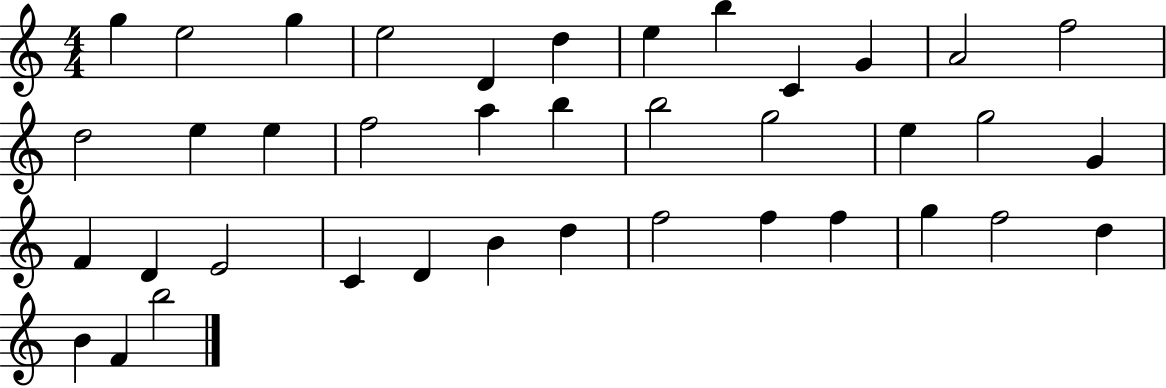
X:1
T:
M:4/4
L:1/8
K:C
g2 e4 g2 | e4 D2 d2 | e2 b2 C2 G2 | A4 f4 |
d4 e2 e2 | f4 a2 b2 | b4 g4 | e2 g4 G2 |
F2 D2 E4 | C2 D2 B2 d2 | f4 f2 f2 | g2 f4 d2 |
B2 F2 b4 |]